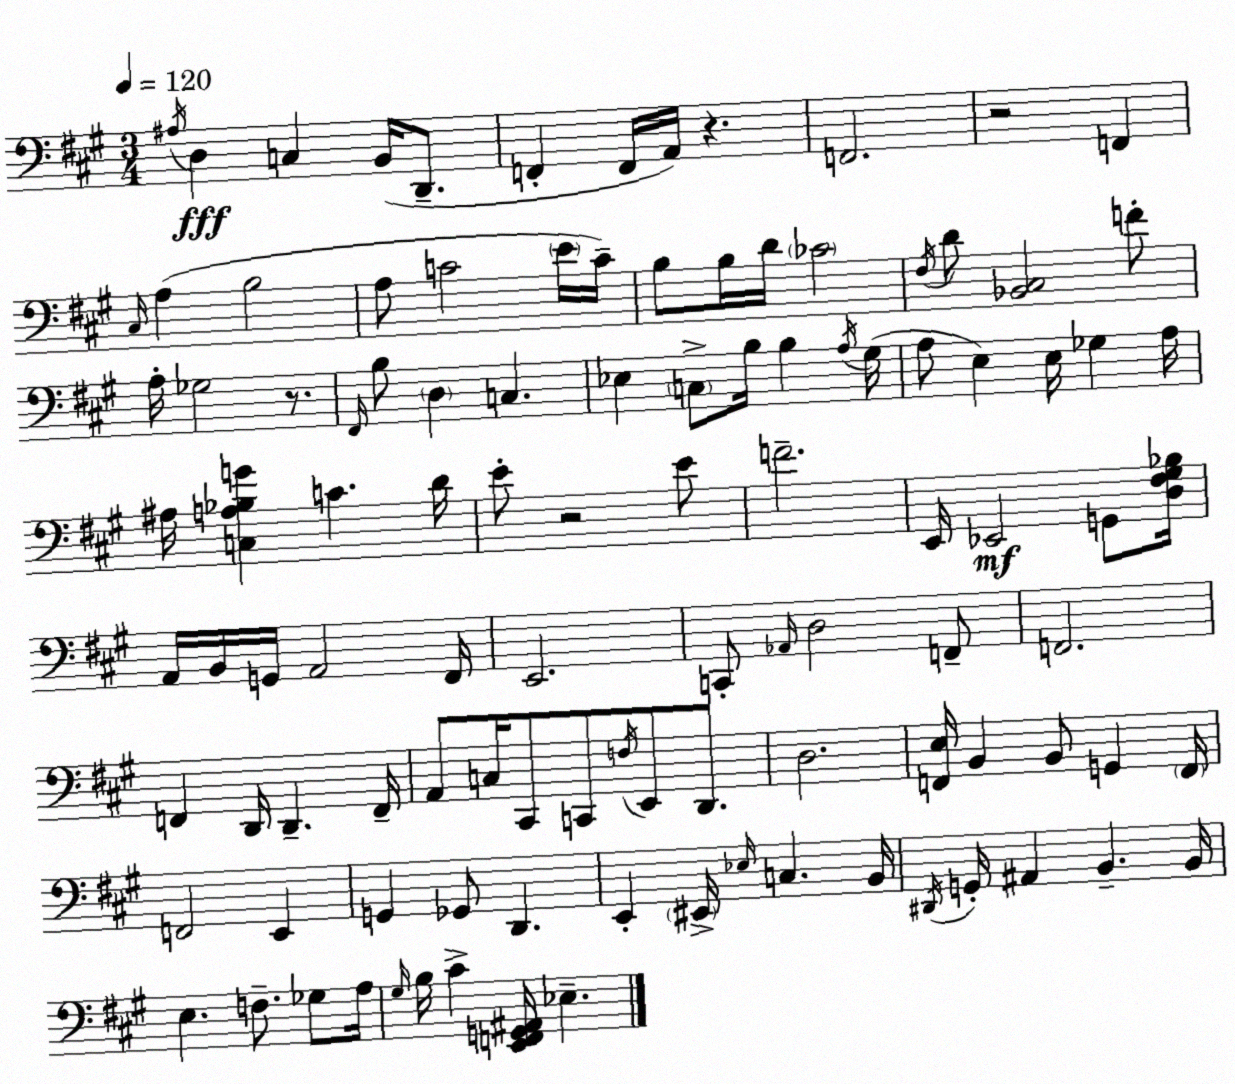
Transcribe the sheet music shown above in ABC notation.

X:1
T:
M:3/4
L:1/8
Q:1/4=120
K:A clef=bass
{/^A,/2} !fff!D,2 =C,2 (B,,/2 !tenuto!D,,3/2 | .=F,,2 =F,,/2 A,,/2) z3 | =F,,6 | z4 =F,,2 |
{C,/2} (A,2 B,4 | A, =C4 E/2 !tenuto!=C/2) | B, B,/2 D/2 _C4 | {/F,/2} D [_B,,C,]4 .=F |
.A,/2 _G,4 z3/2 | {F,,/2} B, D,2 =C,3 | _E,2 !accent!=C, B,/2 B,2 {/A,/2} (G,/2 | A, E,2) E,/2 _G,2 A,/2 |
^A,/2 [=C,=A,_B,=G]2 =C3 D/2 | .E z4 E | !tenuto!=F6 | E,,/2 !mf!_E,,4 =G,, [D,F,^G,_B,]/2 |
A,,/2 B,,/2 =G,,/2 A,,4 F,,/2 | E,,6 | .=C,, {_A,,/2} D,4 !tenuto!=F,, | =F,,6 |
=F,,2 D,,/2 !tenuto!D,,3 !tenuto!=F,,/2 | A,, =C,/2 ^C,, =C,, {/=F,/2} E,, D,,3/2 | D,6 | [=F,,E,]/2 B,,2 B,, =G,,2 =F,,/2 |
=F,,4 E,,2 | =G,,2 _G,, D,,3 | .E,,2 !accent!^E,,/2 {_E,/2} =C,3 B,,/2 | {/^D,,/2} .=G,,/2 ^A,,2 !tenuto!B,,3 B,,/2 |
E,3 !tenuto!=F,3/2 _G, A,/2 | {G,/2} B,/2 !accent!C2 [E,,=F,,=G,,^A,,]/2 !tenuto!_E,3 |]